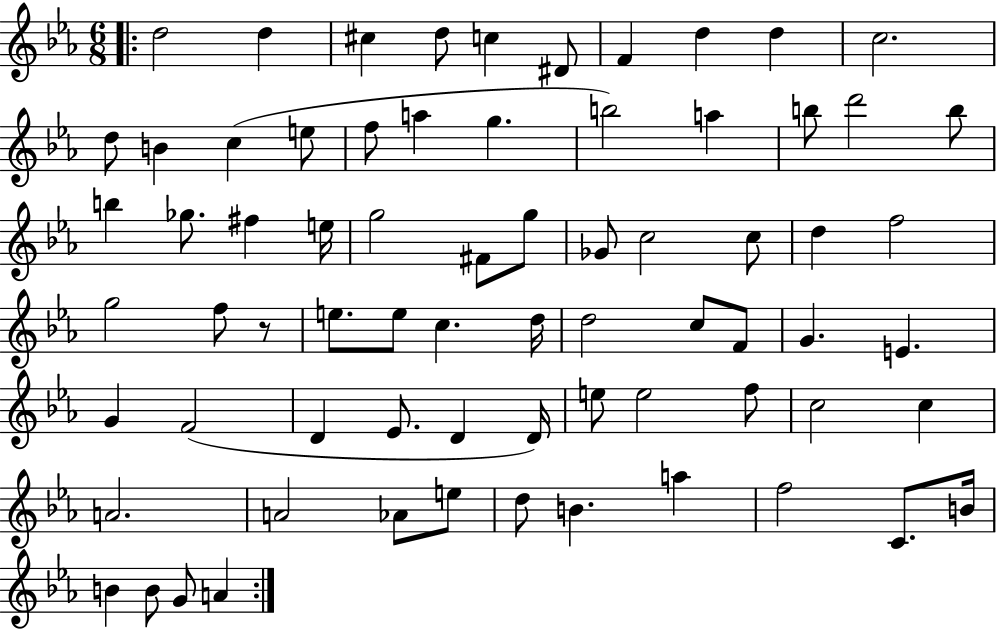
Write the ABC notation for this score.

X:1
T:
M:6/8
L:1/8
K:Eb
|: d4 d2 | ^c2 d =c2 ^D | F2 d2 d2 | c6 |
d =B2 (c2 =e | f =a2 g3 | =b4) =a2 | =b d'4 =b |
=b2 _g3/2 ^f2 =e/2 | g4 ^F g | _G c4 c | d2 f4 |
g4 f z | =e3/2 =e c3 d/2 | d4 c F | G3 =E3 |
G2 (F4 | D2 E3/2 D2 D/2) | =e =e4 f | c4 c2 |
=A6 | =A4 _A =e | d =B3 =a2 | f4 C3/2 =B/2 |
=B2 =B G =A2 :|